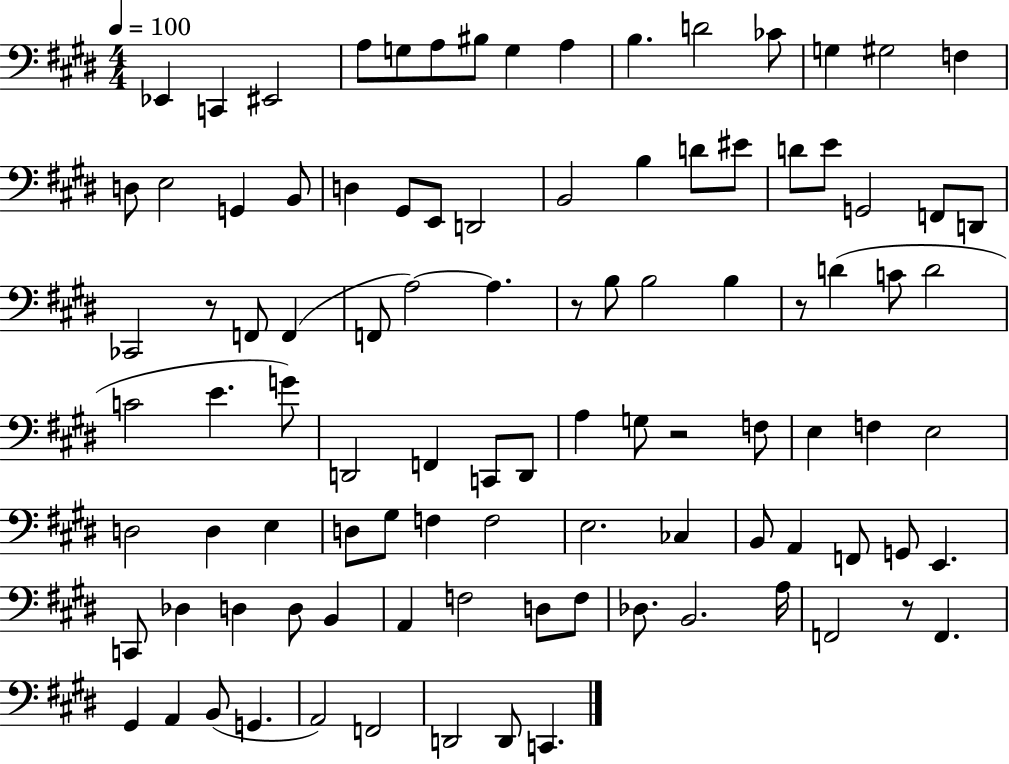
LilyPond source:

{
  \clef bass
  \numericTimeSignature
  \time 4/4
  \key e \major
  \tempo 4 = 100
  ees,4 c,4 eis,2 | a8 g8 a8 bis8 g4 a4 | b4. d'2 ces'8 | g4 gis2 f4 | \break d8 e2 g,4 b,8 | d4 gis,8 e,8 d,2 | b,2 b4 d'8 eis'8 | d'8 e'8 g,2 f,8 d,8 | \break ces,2 r8 f,8 f,4( | f,8 a2~) a4. | r8 b8 b2 b4 | r8 d'4( c'8 d'2 | \break c'2 e'4. g'8) | d,2 f,4 c,8 d,8 | a4 g8 r2 f8 | e4 f4 e2 | \break d2 d4 e4 | d8 gis8 f4 f2 | e2. ces4 | b,8 a,4 f,8 g,8 e,4. | \break c,8 des4 d4 d8 b,4 | a,4 f2 d8 f8 | des8. b,2. a16 | f,2 r8 f,4. | \break gis,4 a,4 b,8( g,4. | a,2) f,2 | d,2 d,8 c,4. | \bar "|."
}